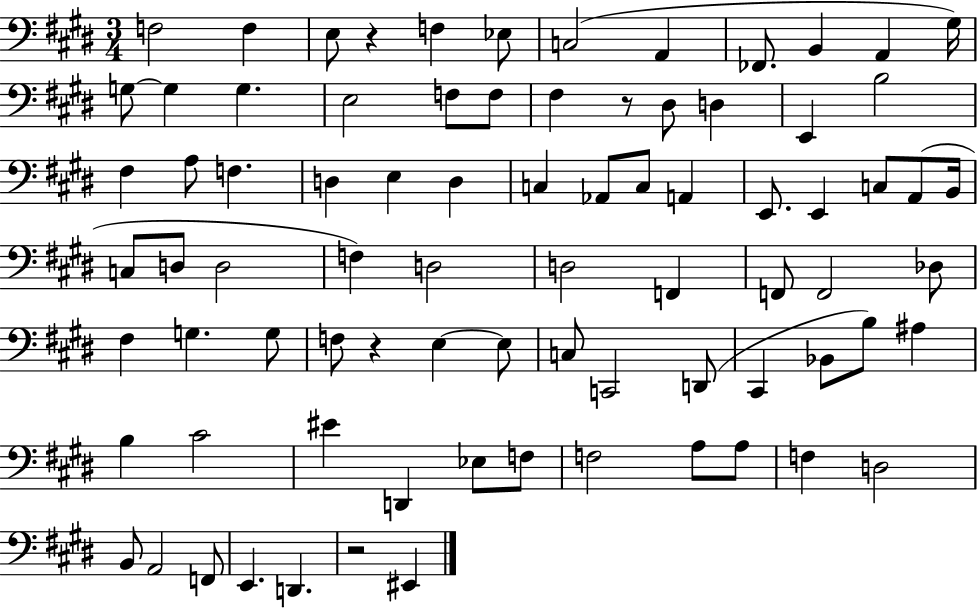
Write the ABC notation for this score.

X:1
T:
M:3/4
L:1/8
K:E clef=bass
=F,4 =F,2 | E, z2 =F,2 _E, | (=C,4 A,,2 | _F,,3/2 B,,2 A,,2 G,/2) |
=G,- =G,2 =G,3 | E,4 =F, =F, | F,2 z D, =D,2 | E,,2 B,4 |
F,2 A, =F,3 | =D,2 E,2 =D,2 | =C,2 _A,, =C, =A,,2 | E,,3/2 E,,2 =C, (A,, B,,/2 |
=C, =D, =D,4 | =F,2) =D,4 | =D,4 =F,,2 | =F,, =F,,4 _D, |
F,2 =G,3 =G, | =F, z2 E,2- E, | =C, =C,,4 (=D,, | C,,2 _B,, =B,) ^A,2 |
B,2 C4 | ^E2 =D,,2 _E, =F, | =F,4 A, A, | =F,2 =D,4 |
B,, A,,4 =F,, | E,,3 =D,,3 | z4 ^E,,2 |]